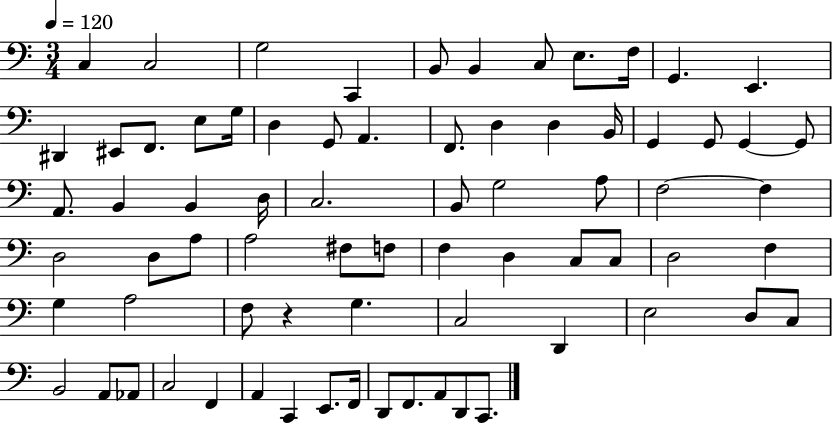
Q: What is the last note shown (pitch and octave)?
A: C2